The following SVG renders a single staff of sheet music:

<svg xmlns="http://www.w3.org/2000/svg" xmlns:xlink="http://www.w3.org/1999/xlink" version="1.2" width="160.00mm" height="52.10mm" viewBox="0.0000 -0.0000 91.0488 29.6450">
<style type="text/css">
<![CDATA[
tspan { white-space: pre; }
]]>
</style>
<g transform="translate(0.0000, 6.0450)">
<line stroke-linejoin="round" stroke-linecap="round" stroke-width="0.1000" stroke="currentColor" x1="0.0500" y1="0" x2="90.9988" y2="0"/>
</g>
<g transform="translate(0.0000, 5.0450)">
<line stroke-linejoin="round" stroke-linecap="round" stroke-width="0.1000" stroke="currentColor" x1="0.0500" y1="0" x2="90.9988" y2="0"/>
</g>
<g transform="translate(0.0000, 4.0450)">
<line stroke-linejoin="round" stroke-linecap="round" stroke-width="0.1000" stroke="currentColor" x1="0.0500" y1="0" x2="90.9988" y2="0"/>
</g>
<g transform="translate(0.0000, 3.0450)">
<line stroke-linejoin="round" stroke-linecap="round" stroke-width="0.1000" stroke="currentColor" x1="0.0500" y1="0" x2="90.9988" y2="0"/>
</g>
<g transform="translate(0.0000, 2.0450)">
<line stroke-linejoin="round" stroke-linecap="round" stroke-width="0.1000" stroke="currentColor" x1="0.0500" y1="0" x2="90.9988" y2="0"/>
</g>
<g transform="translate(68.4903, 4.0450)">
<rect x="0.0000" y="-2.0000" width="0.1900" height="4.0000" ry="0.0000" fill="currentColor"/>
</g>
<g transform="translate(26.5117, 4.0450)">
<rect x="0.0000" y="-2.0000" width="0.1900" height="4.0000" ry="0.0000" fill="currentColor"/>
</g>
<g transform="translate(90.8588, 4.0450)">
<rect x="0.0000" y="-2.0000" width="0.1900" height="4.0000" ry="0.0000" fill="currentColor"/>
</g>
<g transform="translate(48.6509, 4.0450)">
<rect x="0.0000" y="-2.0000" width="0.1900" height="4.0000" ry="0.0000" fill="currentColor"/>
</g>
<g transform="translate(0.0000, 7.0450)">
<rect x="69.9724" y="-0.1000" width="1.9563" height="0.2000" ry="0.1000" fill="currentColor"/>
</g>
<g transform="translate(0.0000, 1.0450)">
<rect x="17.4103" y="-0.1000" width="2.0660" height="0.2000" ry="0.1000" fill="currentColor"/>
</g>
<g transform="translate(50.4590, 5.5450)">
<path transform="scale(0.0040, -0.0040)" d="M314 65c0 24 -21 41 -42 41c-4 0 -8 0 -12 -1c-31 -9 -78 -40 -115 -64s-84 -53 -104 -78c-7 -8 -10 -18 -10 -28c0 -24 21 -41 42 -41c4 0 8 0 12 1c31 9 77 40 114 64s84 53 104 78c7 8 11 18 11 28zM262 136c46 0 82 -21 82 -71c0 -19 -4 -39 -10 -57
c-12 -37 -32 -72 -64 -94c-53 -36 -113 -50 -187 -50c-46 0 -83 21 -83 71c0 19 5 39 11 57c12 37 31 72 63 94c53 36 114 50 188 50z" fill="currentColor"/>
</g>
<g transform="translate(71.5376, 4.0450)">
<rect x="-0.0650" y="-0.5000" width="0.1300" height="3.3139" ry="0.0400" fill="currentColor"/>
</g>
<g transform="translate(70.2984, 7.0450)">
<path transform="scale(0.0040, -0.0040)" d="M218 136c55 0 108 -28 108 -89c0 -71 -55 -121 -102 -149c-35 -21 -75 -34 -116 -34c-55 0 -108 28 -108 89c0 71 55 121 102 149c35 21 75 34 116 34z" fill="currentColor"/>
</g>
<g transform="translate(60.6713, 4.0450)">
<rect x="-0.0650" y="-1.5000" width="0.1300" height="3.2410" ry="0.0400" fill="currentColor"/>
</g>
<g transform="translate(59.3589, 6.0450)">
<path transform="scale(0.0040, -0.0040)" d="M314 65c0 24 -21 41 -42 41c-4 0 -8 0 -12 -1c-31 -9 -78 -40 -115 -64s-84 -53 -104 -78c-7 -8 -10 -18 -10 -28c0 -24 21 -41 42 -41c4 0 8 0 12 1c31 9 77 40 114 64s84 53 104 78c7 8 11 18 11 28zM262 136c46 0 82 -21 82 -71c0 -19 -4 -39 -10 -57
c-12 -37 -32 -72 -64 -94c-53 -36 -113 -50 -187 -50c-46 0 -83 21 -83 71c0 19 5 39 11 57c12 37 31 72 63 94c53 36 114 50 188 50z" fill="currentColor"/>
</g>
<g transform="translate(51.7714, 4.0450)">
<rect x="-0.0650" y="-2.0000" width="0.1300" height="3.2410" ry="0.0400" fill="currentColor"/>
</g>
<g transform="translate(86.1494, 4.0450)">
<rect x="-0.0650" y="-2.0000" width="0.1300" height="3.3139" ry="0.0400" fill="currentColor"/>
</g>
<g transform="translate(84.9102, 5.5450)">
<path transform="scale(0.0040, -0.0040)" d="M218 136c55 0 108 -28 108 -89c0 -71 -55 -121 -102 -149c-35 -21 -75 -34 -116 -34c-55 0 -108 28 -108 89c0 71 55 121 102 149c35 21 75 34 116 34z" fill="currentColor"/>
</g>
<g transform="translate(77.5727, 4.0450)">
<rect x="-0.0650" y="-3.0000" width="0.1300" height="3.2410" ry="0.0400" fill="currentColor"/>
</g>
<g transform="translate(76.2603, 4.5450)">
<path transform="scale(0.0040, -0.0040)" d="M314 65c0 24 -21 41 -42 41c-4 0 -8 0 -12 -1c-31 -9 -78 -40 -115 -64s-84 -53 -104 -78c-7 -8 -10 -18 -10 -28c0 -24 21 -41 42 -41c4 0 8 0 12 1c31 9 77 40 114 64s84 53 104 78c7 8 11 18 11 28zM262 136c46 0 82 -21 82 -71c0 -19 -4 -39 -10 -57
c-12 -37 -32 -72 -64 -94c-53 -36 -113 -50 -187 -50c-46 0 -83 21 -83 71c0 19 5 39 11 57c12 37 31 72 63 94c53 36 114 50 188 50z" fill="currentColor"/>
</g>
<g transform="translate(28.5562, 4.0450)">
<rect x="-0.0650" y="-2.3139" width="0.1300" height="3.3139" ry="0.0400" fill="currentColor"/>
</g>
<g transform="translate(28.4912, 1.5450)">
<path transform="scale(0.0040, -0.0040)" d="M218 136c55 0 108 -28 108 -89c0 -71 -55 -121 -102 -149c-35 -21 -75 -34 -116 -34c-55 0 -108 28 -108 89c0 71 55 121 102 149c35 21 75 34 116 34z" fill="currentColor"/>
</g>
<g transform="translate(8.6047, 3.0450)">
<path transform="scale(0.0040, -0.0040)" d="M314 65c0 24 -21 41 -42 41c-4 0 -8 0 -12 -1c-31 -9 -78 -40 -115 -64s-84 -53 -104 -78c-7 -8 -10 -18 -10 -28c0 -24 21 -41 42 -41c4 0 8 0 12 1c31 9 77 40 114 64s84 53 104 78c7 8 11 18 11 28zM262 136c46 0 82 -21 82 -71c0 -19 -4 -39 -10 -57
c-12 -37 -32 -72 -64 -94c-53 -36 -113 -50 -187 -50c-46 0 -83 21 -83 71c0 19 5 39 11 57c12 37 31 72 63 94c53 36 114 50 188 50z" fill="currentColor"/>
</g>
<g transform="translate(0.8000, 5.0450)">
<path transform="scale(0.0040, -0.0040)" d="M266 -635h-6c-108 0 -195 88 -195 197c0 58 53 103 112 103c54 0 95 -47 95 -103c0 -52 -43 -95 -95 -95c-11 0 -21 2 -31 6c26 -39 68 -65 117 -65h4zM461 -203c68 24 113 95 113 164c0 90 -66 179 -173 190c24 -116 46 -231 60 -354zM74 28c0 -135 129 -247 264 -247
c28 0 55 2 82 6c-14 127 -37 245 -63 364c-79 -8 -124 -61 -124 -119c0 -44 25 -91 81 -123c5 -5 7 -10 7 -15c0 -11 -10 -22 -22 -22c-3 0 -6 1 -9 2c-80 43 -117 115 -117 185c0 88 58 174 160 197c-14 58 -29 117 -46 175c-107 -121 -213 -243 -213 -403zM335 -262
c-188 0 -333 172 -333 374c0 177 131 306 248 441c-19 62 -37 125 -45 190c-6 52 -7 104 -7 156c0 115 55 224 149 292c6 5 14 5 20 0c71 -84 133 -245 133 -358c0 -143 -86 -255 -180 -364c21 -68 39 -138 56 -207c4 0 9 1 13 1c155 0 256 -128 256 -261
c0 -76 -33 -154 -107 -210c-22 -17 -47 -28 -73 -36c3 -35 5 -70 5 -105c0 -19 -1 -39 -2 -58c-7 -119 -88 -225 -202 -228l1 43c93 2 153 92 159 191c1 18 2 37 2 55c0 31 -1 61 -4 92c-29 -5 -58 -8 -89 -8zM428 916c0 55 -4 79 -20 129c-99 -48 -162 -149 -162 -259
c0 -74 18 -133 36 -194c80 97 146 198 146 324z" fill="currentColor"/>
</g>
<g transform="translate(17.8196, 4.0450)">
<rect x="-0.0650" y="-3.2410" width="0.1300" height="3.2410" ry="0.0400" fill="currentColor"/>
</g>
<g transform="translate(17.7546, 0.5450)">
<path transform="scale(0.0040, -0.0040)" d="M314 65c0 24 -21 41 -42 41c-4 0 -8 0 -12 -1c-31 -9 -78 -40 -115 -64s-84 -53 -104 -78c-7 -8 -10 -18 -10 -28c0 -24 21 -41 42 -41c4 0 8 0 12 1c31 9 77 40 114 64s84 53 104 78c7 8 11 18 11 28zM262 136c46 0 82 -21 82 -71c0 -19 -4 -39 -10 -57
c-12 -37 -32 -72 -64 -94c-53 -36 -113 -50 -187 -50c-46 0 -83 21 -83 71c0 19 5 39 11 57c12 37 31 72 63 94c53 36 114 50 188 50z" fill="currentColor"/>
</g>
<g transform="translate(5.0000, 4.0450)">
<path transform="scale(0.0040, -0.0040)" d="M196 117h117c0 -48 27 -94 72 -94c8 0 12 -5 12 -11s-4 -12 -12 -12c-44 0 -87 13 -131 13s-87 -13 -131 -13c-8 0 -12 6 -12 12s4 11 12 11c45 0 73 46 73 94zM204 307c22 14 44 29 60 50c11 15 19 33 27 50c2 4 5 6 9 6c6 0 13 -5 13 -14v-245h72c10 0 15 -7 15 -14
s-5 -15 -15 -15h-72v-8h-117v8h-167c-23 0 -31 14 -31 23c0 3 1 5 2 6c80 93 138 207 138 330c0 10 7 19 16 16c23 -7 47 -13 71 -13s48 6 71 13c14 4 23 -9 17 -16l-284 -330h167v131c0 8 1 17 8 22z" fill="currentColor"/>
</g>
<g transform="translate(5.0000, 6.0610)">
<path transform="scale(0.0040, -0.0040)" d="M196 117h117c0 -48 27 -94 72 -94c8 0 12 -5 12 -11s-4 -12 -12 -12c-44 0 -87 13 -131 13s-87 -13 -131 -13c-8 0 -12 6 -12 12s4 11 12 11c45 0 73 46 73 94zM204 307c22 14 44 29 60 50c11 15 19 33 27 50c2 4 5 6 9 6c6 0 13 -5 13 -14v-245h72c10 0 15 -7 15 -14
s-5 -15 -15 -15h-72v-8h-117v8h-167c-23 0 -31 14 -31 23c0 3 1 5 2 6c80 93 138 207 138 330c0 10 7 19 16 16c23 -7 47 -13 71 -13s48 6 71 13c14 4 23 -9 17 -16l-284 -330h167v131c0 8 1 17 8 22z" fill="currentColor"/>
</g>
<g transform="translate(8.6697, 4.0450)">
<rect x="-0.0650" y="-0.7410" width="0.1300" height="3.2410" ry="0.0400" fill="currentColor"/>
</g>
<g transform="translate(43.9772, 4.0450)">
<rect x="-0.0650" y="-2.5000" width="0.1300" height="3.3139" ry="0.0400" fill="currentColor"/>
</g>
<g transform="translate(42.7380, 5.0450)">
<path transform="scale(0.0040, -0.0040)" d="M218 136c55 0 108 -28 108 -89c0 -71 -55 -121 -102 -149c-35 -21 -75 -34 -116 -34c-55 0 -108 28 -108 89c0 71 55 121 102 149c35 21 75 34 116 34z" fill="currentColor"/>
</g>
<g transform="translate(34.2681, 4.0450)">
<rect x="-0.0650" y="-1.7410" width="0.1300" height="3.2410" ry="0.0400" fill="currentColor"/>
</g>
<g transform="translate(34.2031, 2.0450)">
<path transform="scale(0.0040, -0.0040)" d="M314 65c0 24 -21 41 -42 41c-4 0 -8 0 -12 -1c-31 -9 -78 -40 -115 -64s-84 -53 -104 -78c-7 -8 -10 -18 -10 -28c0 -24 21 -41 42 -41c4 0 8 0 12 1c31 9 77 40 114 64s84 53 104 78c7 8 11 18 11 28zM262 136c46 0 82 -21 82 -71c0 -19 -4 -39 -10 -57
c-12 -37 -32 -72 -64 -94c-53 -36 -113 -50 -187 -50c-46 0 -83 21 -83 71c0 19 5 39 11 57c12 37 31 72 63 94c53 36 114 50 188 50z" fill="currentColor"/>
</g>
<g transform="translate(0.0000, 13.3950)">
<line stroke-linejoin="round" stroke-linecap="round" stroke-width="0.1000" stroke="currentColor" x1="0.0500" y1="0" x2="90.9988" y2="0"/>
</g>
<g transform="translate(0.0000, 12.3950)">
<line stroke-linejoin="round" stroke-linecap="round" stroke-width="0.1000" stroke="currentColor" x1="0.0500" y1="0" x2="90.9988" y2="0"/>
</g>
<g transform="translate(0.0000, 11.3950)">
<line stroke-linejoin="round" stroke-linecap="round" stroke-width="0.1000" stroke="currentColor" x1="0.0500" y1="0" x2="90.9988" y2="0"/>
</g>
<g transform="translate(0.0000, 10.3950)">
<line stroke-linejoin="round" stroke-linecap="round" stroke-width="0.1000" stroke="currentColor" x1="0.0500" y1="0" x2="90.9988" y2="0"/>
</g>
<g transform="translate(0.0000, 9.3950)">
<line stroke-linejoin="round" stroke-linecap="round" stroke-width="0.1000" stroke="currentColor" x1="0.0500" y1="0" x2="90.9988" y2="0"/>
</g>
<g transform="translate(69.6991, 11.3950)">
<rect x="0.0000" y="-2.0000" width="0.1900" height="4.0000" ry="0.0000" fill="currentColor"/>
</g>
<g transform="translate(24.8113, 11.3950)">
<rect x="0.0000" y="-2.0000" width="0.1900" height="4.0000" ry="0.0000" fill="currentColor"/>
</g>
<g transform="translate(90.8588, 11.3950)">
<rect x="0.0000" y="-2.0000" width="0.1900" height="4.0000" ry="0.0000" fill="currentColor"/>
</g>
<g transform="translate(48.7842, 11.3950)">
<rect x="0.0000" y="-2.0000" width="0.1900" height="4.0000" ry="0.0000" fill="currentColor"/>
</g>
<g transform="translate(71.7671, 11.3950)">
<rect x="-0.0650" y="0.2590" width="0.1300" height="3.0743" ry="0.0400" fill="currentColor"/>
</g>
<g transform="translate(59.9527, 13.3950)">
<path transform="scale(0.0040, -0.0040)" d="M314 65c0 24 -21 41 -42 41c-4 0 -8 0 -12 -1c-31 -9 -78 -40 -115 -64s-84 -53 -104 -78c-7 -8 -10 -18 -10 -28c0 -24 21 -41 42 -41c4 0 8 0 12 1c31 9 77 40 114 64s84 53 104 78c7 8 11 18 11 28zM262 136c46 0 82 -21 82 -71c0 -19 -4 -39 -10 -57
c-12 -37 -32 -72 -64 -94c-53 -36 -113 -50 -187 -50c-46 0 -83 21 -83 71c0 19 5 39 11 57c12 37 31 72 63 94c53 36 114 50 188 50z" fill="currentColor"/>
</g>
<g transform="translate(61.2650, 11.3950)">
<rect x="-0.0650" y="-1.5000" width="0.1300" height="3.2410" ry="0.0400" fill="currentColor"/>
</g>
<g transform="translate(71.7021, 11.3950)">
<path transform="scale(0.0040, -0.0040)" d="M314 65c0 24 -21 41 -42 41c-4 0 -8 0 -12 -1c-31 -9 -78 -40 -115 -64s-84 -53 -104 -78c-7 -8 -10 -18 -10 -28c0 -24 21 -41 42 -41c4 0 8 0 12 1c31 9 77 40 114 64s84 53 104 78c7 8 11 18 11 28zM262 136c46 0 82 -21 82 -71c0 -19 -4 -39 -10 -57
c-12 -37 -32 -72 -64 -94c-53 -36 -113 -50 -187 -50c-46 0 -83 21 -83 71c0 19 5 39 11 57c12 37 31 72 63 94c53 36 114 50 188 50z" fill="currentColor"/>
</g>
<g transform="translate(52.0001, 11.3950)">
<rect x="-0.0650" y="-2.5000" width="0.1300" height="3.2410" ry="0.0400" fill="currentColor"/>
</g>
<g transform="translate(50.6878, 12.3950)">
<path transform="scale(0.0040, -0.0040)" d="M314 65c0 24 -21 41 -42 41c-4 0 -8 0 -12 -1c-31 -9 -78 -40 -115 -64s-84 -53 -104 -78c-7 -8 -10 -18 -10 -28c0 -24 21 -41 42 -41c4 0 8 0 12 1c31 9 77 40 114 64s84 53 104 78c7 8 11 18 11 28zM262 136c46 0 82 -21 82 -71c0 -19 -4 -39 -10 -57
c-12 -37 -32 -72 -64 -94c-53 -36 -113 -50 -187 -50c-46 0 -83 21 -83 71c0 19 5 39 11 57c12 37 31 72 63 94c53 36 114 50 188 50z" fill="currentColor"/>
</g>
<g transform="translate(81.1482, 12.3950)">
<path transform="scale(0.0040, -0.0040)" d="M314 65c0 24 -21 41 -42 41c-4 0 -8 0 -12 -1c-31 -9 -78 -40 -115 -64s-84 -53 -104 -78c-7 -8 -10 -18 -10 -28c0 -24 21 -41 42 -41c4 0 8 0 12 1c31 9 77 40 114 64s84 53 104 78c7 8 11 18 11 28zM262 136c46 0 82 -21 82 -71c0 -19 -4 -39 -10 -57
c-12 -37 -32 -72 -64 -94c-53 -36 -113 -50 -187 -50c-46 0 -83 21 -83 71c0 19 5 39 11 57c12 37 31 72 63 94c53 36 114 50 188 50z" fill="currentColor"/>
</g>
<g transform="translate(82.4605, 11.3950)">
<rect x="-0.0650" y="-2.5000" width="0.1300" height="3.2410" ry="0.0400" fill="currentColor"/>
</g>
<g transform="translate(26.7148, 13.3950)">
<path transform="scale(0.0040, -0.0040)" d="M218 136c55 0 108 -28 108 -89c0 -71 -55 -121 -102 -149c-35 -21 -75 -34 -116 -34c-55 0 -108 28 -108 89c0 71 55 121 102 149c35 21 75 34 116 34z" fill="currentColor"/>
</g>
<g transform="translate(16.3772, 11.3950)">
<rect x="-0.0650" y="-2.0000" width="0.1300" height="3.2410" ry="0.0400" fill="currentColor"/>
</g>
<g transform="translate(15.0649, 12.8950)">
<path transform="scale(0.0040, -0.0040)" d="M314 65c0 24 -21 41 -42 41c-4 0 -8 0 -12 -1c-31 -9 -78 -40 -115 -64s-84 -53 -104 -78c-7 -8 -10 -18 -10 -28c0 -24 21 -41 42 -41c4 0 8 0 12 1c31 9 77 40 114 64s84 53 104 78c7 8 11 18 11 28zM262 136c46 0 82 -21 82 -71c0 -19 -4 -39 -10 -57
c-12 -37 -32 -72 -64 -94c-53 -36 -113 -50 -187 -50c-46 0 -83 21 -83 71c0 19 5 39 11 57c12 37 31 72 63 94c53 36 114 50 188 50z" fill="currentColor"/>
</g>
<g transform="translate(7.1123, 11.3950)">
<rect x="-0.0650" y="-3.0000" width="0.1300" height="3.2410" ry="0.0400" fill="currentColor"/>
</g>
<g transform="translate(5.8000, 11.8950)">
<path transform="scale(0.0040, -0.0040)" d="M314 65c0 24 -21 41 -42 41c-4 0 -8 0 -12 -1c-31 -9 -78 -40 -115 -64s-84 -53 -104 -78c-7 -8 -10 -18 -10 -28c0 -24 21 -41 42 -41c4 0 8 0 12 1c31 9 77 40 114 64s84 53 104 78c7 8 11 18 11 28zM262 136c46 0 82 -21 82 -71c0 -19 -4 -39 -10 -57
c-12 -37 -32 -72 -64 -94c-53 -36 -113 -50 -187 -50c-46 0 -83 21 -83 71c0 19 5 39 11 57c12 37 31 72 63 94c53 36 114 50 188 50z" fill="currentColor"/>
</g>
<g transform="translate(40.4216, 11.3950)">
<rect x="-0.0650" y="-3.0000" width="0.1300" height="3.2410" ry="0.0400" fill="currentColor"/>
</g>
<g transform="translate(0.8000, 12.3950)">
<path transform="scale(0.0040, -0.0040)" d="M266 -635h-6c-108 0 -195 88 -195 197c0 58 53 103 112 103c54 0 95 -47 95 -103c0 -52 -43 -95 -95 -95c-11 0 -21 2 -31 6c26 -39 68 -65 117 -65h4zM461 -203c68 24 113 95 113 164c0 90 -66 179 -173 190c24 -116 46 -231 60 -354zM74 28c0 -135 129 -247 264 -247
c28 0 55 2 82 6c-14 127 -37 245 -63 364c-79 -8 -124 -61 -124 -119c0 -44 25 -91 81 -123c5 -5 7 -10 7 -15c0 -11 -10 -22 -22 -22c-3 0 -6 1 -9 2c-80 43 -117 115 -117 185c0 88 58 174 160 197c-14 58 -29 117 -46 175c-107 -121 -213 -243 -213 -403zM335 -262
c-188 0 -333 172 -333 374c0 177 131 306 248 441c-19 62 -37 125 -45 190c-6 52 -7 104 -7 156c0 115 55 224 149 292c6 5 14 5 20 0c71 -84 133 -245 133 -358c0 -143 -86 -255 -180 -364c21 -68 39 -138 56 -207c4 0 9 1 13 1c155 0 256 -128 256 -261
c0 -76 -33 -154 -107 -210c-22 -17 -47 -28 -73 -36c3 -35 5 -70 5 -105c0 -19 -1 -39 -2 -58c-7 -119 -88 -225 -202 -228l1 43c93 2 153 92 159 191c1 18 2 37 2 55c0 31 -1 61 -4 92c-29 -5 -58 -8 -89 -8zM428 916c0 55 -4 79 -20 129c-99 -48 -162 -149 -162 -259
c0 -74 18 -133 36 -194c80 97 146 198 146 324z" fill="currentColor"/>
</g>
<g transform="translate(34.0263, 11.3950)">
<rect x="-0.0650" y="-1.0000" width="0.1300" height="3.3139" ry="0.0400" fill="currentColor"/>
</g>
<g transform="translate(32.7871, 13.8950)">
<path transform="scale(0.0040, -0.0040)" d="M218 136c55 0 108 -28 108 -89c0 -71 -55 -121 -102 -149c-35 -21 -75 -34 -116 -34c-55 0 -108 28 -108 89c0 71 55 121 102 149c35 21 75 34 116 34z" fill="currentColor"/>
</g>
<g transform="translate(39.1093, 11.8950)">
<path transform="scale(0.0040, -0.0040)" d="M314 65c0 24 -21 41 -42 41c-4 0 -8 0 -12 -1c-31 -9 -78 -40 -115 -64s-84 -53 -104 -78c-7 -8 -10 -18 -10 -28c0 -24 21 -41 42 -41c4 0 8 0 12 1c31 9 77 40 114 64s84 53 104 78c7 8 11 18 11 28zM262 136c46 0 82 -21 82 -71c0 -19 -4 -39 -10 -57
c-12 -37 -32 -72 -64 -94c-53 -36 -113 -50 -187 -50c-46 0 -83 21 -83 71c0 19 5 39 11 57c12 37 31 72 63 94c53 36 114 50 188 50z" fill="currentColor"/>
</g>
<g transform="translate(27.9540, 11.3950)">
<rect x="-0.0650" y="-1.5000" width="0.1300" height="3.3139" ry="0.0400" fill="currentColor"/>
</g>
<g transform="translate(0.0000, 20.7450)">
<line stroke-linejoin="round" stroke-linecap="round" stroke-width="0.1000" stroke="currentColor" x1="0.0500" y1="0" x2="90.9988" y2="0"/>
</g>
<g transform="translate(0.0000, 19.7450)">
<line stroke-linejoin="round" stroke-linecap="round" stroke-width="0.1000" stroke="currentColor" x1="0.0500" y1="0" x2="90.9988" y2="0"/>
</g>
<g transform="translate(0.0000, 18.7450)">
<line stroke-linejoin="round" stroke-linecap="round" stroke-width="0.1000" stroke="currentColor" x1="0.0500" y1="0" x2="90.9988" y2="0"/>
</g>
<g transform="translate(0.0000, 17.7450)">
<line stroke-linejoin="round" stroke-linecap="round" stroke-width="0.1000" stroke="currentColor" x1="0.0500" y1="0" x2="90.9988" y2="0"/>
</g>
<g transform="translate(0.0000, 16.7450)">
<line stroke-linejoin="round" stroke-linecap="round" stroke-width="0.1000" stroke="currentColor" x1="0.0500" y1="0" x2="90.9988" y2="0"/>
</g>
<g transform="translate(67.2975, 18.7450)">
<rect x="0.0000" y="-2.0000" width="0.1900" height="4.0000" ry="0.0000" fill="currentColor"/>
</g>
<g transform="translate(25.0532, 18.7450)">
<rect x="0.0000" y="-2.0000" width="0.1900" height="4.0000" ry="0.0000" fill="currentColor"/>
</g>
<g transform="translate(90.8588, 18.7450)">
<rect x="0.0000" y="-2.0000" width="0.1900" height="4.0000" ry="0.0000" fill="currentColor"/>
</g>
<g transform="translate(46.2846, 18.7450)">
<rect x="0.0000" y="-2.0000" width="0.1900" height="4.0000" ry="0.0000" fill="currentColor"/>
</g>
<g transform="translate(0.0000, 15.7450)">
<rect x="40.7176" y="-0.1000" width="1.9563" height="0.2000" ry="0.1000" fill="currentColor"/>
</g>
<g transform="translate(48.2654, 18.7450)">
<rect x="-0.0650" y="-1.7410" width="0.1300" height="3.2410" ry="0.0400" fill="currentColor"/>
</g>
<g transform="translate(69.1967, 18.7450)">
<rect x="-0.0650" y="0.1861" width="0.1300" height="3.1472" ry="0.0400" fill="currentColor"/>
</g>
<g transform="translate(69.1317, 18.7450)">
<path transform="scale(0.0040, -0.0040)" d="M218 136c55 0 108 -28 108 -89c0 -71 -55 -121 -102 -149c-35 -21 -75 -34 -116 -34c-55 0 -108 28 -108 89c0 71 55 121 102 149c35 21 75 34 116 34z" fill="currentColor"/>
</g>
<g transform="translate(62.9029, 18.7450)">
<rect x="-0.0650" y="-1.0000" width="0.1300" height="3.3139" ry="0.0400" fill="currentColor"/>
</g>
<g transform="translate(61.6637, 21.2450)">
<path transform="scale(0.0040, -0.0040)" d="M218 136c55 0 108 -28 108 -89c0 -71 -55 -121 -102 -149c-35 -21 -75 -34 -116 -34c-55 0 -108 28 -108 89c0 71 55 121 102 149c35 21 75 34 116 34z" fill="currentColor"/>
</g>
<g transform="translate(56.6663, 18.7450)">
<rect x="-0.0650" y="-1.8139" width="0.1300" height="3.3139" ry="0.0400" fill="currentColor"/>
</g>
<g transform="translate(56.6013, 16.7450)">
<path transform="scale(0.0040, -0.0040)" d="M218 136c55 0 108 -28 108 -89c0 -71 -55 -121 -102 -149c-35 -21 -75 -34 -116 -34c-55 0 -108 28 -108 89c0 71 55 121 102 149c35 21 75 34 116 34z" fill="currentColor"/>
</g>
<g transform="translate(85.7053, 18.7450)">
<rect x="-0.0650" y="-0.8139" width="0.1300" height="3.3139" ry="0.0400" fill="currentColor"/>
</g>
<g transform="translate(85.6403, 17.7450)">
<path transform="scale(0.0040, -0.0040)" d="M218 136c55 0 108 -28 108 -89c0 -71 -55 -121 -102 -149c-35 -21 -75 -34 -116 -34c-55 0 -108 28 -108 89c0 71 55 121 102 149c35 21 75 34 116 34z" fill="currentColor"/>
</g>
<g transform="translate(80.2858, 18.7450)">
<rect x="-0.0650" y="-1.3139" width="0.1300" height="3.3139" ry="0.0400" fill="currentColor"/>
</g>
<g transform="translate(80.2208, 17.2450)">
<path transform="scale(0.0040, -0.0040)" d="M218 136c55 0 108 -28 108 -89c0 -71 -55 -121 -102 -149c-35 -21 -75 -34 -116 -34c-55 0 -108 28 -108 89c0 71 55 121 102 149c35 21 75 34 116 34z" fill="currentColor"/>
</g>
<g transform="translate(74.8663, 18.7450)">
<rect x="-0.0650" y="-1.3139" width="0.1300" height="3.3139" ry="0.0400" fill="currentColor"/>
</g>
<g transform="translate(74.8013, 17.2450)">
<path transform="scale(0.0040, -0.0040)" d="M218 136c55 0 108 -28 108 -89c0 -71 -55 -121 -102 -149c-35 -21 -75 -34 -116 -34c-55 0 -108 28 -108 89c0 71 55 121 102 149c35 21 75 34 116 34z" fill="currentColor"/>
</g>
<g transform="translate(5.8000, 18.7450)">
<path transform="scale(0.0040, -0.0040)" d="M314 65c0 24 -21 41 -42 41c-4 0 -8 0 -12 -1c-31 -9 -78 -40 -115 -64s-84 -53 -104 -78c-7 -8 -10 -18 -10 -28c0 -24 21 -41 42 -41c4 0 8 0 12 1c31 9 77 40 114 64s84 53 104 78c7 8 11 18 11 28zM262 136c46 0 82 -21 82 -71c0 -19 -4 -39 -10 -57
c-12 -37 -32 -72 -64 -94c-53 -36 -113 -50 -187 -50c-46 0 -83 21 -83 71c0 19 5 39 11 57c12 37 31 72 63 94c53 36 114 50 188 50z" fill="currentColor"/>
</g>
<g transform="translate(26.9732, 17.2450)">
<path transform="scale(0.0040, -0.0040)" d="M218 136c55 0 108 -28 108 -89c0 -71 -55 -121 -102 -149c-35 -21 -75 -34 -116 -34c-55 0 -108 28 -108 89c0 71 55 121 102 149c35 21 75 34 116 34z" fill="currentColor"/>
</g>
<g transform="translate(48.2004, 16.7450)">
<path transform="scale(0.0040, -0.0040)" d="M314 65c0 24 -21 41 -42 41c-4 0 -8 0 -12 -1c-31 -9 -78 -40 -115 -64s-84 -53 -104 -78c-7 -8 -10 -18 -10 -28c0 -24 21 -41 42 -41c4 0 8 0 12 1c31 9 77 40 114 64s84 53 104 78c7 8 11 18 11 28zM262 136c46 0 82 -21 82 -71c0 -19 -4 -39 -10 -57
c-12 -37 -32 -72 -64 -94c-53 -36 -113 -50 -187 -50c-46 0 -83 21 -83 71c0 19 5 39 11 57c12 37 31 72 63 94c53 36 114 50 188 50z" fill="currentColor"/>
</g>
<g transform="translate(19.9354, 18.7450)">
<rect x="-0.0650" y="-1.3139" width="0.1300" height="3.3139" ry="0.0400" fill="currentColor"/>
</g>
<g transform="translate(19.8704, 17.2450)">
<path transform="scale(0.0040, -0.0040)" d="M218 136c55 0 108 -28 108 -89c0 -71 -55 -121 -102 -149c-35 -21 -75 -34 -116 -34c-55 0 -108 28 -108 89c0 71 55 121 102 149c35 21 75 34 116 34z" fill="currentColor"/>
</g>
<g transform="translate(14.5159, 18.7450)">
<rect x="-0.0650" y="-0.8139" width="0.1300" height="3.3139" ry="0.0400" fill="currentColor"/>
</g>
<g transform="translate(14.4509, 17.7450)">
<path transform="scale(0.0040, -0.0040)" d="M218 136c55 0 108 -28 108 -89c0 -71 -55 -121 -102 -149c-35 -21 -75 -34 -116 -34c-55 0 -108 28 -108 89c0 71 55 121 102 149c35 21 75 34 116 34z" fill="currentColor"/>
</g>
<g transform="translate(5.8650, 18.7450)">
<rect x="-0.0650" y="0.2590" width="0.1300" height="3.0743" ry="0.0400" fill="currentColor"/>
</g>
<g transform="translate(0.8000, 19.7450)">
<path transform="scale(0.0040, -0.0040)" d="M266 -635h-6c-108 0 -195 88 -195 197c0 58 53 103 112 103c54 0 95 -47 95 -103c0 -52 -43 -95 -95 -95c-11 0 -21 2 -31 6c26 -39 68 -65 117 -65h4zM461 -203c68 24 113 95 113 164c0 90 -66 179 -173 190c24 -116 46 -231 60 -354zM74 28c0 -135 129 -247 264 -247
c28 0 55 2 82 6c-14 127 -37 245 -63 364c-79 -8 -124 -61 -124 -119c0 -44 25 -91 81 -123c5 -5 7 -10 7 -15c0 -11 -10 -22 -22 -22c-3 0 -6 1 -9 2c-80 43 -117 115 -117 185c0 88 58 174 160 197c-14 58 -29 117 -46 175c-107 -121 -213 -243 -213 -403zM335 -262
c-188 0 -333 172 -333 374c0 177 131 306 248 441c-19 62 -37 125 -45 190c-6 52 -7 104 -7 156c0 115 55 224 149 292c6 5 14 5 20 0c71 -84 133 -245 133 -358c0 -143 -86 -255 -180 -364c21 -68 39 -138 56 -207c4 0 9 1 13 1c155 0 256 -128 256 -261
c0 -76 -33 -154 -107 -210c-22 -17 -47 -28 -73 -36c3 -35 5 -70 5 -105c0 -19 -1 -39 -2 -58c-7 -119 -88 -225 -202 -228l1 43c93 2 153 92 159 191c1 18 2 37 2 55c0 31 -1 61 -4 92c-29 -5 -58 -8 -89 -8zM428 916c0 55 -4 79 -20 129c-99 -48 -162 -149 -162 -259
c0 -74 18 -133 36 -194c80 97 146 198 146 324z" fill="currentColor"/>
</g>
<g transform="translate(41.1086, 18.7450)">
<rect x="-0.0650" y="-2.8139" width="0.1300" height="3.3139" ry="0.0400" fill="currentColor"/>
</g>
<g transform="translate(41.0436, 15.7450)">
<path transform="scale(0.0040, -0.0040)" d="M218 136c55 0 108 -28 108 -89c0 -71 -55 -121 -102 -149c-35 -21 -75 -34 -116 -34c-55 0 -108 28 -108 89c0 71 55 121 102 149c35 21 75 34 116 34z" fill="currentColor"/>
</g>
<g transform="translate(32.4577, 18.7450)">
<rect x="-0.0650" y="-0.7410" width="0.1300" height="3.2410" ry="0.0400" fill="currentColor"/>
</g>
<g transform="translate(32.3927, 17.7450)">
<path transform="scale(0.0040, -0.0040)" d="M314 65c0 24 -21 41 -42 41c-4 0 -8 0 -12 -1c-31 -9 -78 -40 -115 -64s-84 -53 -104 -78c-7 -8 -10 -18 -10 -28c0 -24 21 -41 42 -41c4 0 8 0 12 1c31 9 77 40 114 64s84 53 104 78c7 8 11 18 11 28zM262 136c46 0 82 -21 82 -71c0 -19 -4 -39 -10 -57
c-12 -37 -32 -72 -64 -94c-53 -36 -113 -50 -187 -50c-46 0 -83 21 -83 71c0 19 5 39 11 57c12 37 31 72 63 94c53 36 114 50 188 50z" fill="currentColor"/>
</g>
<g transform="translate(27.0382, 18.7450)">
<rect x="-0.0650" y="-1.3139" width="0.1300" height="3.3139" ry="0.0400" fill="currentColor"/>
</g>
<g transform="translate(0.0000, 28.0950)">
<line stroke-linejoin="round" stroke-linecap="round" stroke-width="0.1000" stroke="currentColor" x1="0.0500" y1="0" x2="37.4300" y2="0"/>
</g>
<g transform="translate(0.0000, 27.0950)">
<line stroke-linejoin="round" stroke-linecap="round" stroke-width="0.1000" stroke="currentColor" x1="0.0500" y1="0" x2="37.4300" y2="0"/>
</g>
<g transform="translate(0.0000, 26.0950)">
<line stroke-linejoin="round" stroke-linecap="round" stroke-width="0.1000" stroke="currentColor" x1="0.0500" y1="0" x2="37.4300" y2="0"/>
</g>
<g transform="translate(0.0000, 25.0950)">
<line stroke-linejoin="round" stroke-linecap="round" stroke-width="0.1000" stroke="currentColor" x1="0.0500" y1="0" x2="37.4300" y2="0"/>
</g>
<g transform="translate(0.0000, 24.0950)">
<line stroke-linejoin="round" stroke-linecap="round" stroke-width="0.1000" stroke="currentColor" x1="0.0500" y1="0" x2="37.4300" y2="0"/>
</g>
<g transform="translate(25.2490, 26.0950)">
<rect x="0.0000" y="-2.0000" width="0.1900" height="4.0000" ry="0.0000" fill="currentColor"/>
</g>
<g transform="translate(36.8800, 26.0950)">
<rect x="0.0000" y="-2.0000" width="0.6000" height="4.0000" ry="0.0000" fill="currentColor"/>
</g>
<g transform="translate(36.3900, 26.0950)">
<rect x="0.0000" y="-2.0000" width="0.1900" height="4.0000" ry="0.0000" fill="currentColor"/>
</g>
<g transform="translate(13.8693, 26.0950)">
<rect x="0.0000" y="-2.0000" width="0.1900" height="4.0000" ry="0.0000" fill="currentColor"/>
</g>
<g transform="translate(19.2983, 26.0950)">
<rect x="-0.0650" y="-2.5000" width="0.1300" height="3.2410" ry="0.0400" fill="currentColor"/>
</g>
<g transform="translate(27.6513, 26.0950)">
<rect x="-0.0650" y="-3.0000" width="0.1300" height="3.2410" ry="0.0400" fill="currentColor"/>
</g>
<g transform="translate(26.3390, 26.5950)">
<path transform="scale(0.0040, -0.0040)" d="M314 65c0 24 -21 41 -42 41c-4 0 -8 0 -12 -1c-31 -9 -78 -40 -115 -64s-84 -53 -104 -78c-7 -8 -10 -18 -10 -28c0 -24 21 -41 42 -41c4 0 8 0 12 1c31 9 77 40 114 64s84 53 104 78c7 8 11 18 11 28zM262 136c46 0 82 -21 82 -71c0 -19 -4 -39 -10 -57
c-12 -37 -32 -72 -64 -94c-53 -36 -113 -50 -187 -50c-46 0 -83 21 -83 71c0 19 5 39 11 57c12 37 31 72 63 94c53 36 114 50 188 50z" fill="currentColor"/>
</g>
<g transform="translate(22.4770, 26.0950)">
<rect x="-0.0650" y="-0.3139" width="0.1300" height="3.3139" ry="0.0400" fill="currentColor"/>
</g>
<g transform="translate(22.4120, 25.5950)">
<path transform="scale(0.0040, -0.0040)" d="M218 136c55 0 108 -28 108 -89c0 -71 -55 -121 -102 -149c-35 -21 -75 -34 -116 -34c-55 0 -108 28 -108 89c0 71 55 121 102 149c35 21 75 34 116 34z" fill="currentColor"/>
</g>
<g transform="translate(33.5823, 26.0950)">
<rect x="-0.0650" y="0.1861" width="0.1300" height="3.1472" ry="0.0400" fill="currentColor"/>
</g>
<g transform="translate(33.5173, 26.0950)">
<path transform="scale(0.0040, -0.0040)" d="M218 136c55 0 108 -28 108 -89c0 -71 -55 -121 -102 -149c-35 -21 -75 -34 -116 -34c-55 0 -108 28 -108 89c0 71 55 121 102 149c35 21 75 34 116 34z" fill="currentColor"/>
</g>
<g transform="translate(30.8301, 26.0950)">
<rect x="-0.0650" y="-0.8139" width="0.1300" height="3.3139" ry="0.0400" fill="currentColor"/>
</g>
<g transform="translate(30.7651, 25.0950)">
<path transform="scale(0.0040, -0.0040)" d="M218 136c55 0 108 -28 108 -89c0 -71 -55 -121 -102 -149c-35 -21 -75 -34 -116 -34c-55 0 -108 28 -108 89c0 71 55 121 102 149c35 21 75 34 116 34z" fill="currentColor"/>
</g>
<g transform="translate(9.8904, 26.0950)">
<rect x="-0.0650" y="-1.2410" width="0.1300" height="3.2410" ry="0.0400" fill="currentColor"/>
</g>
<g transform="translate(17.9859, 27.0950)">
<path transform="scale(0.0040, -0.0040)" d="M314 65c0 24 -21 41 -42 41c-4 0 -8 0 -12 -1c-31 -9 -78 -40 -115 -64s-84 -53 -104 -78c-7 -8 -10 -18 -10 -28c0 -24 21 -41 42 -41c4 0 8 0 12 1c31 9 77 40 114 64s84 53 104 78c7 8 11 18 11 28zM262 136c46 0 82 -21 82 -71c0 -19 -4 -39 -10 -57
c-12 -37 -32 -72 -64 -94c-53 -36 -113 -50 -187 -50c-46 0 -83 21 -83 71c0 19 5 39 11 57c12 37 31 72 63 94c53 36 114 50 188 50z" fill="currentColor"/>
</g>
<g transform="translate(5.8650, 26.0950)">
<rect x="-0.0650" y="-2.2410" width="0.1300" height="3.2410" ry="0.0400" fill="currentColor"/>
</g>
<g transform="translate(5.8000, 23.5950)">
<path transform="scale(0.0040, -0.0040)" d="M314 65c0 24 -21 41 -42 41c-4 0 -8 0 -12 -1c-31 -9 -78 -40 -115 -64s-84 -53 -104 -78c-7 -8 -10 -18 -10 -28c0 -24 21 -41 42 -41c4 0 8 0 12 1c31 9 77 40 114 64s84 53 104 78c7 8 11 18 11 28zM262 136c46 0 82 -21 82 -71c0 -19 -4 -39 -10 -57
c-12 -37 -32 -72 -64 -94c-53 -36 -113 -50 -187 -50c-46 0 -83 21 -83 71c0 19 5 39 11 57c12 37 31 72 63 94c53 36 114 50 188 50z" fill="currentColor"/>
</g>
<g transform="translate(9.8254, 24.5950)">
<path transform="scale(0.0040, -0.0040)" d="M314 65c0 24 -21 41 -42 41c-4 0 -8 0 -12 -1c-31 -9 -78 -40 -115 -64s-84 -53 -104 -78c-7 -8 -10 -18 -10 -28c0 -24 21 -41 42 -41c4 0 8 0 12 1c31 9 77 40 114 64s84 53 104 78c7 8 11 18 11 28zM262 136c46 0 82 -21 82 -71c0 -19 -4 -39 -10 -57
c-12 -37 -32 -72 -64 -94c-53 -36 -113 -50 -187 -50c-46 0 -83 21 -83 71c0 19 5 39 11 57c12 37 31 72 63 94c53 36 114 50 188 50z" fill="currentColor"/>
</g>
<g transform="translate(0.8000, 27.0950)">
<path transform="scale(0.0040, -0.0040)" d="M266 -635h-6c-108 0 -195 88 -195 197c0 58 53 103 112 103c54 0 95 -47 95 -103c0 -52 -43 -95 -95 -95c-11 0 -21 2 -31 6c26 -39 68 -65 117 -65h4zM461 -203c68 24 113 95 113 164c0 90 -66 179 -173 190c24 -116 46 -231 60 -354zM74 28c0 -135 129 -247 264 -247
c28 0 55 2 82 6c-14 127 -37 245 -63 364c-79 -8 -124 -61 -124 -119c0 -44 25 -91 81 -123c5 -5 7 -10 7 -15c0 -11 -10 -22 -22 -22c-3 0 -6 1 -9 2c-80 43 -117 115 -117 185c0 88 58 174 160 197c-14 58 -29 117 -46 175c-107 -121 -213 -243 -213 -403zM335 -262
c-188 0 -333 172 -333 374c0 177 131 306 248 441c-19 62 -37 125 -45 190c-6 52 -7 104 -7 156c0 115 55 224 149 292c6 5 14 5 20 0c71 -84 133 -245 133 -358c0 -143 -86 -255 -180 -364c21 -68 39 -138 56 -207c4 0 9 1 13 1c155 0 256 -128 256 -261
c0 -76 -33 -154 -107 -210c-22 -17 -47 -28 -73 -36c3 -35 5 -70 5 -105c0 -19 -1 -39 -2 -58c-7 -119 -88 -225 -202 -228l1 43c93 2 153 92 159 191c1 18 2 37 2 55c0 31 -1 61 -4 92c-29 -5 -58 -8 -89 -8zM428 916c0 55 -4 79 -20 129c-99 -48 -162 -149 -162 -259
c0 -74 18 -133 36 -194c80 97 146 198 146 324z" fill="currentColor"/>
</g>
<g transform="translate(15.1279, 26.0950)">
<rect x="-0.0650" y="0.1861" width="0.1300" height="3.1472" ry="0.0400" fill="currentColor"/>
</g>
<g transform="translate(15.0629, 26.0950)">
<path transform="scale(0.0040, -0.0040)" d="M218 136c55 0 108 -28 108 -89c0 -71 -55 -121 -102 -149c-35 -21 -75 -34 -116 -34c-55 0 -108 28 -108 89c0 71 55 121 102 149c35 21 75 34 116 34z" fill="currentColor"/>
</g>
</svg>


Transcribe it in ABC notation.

X:1
T:
M:4/4
L:1/8
K:C
d4 b4 | g2 f4 G2 | F4 E4 | C2 A4 F2 |
A4 F4 | E2 D2 A4 | G4 E4 | B4 G4 |
B4 d2 e2 | e2 d4 a2 | f4 f2 D2 | B2 e2 e2 d2 |
g4 e4 | B2 G4 c2 | A4 d2 B2 |]